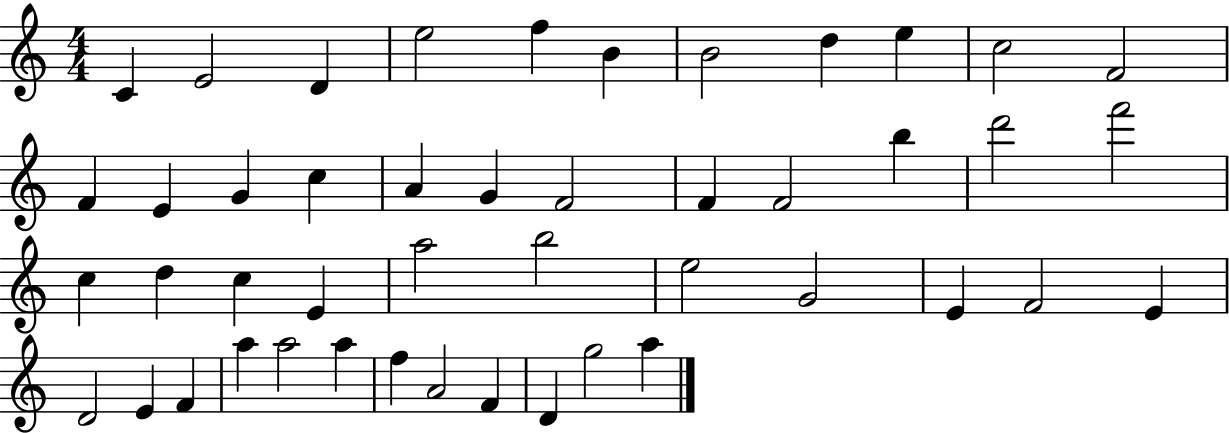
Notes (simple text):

C4/q E4/h D4/q E5/h F5/q B4/q B4/h D5/q E5/q C5/h F4/h F4/q E4/q G4/q C5/q A4/q G4/q F4/h F4/q F4/h B5/q D6/h F6/h C5/q D5/q C5/q E4/q A5/h B5/h E5/h G4/h E4/q F4/h E4/q D4/h E4/q F4/q A5/q A5/h A5/q F5/q A4/h F4/q D4/q G5/h A5/q